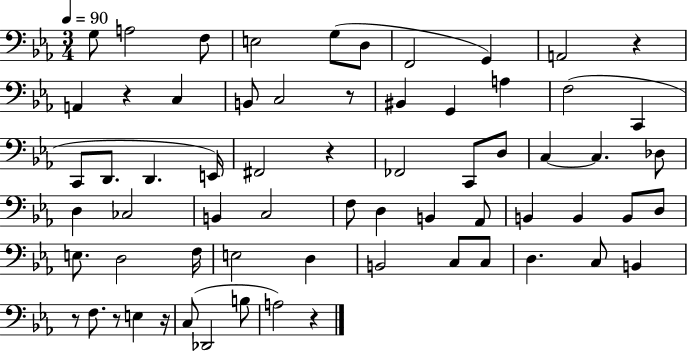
{
  \clef bass
  \numericTimeSignature
  \time 3/4
  \key ees \major
  \tempo 4 = 90
  g8 a2 f8 | e2 g8( d8 | f,2 g,4) | a,2 r4 | \break a,4 r4 c4 | b,8 c2 r8 | bis,4 g,4 a4 | f2( c,4 | \break c,8 d,8. d,4. e,16) | fis,2 r4 | fes,2 c,8 d8 | c4~ c4. des8 | \break d4 ces2 | b,4 c2 | f8 d4 b,4 aes,8 | b,4 b,4 b,8 d8 | \break e8. d2 f16 | e2 d4 | b,2 c8 c8 | d4. c8 b,4 | \break r8 f8. r8 e4 r16 | c8( des,2 b8 | a2) r4 | \bar "|."
}